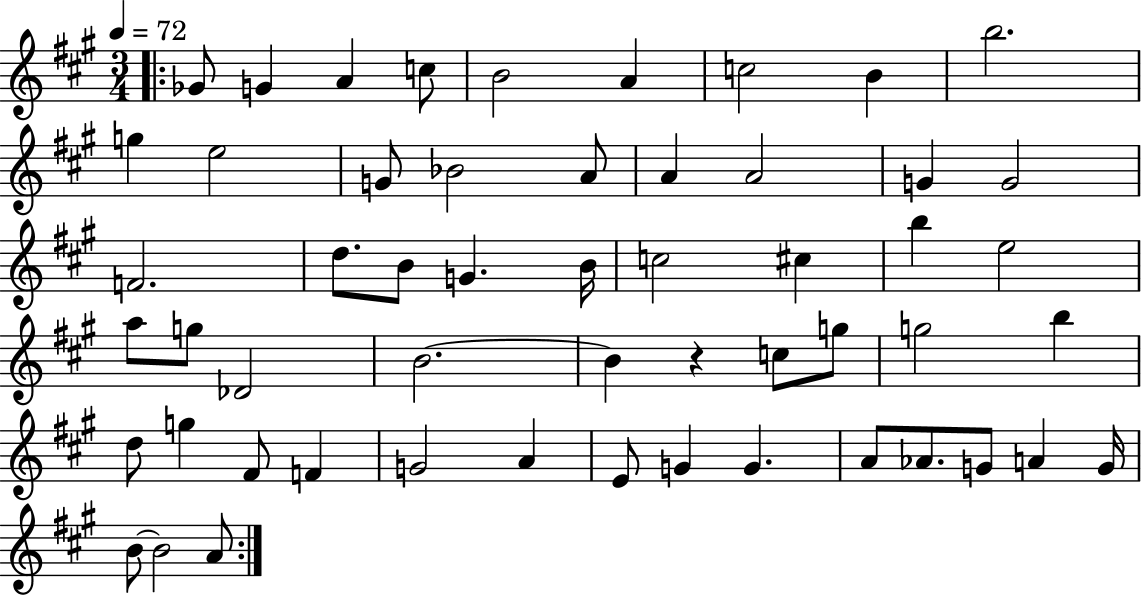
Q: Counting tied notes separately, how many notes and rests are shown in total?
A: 54